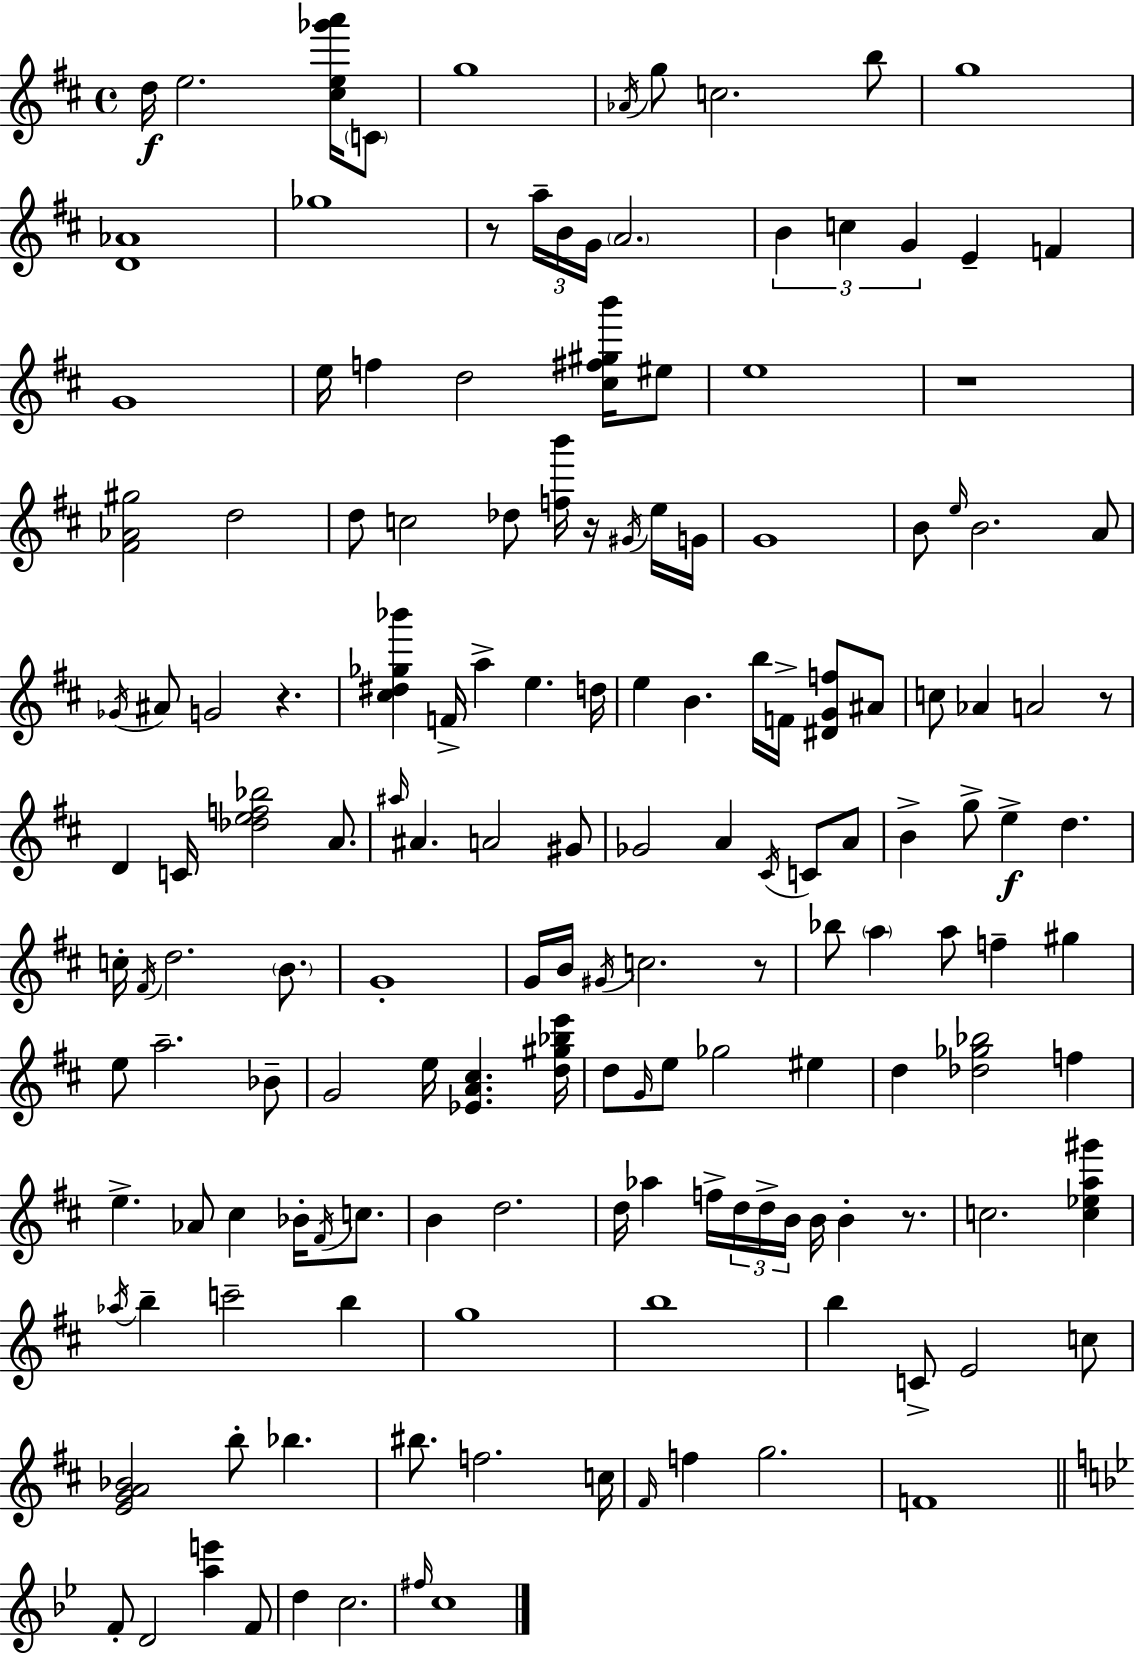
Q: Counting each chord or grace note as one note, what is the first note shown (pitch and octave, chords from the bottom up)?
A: D5